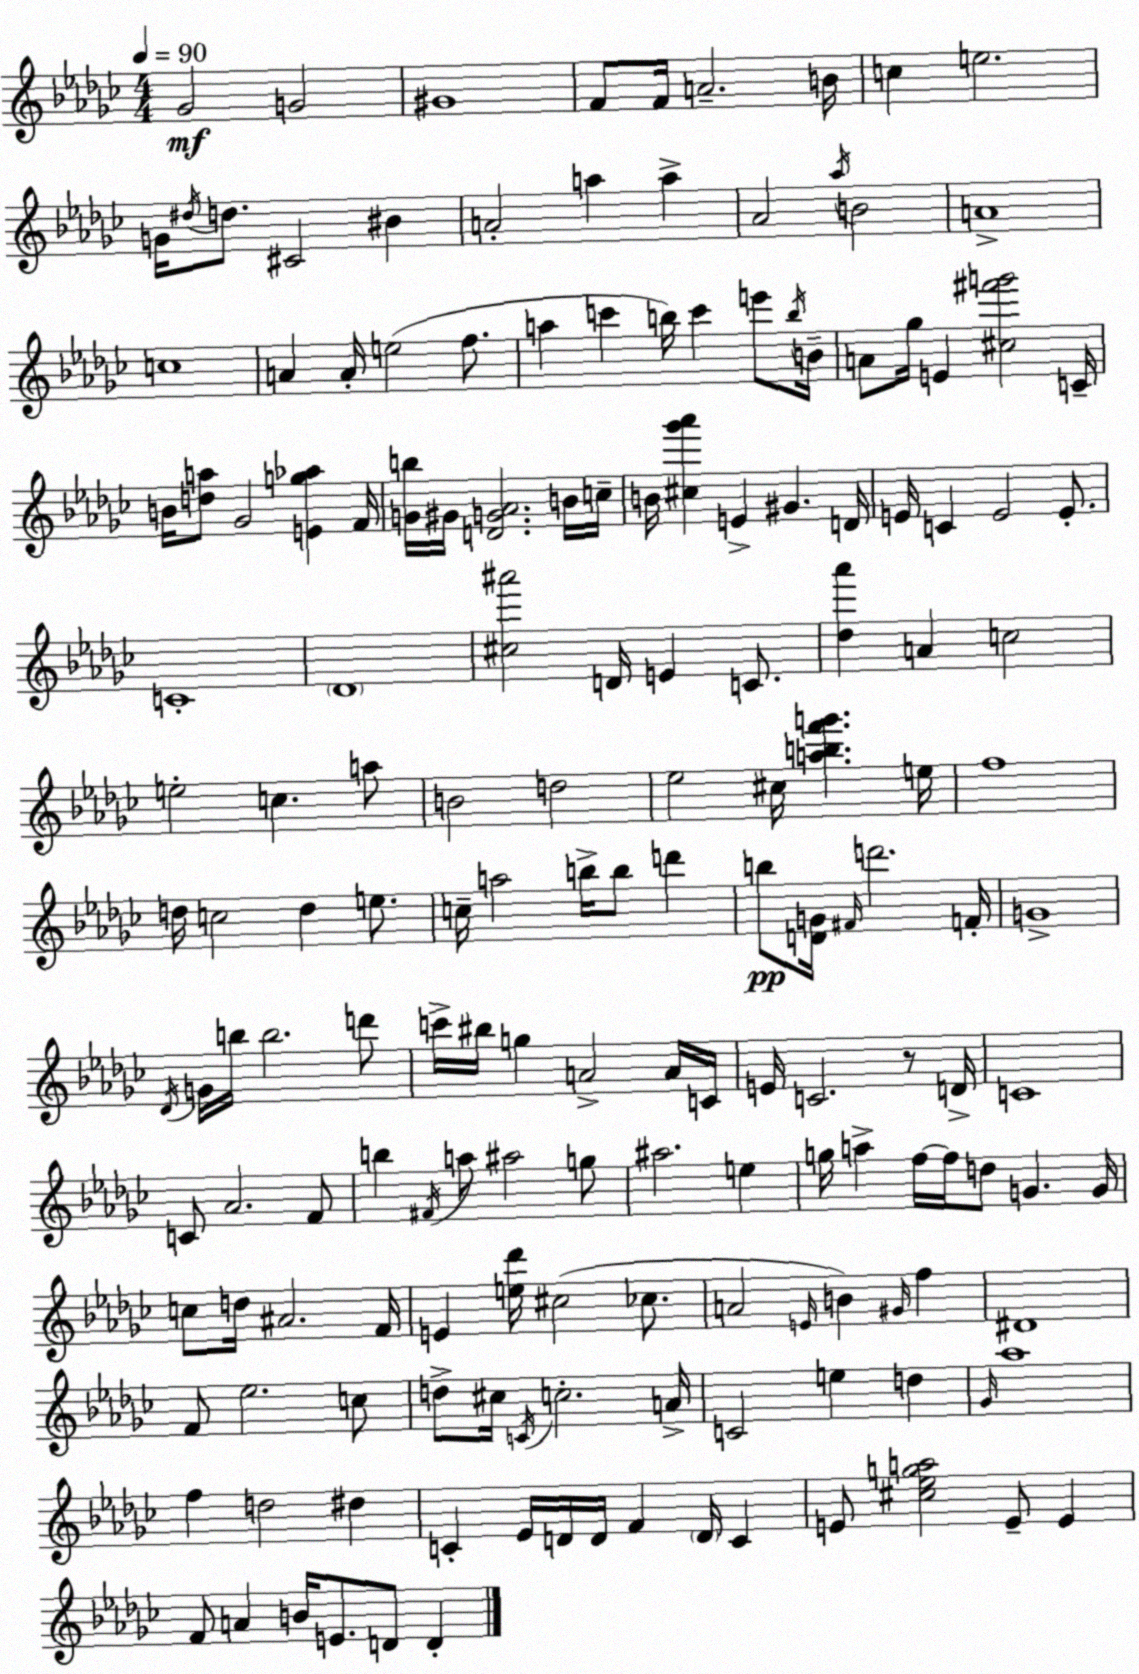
X:1
T:
M:4/4
L:1/8
Q:1/4=90
K:Ebm
!mf!G4 =G4 | ^G8 | F F/2 !tenuto!=A6 =B/2 | =c2 =e6 |
=G/2 {/^d/2} =d3/2 ^C4 ^B2 | .=A4 =a2 !accent!=a2 | A4 {/a/2} =B4 | !accent!=A8 |
=c8 | =A2 .=A/2 (=e4 f3/2 | =a2 =c'2 =b/2) =c'2 =e' {/=b/2} !tenuto!=B/2 | =A g/2 =E2 [^c^f'=g']4 !tenuto!=C/2 |
=B/2 [=d=a] G4 [=E=g_a]2 F/2 | [=G=b]/2 ^G/2 [=D=GA]6 =B/2 !tenuto!=c/2 | =B/2 [^cg'a']2 !accent!=E2 ^G3 =D/2 | =E/2 =C2 =E4 .=E3/2 |
.=C8 | D8 | [^c^a']4 =D/2 =E2 =C3/2 | [da']2 =A2 =c4 |
.=e4 =c3 =a | =B4 =d4 | e4 ^c/2 [=a=bf'=g']3 =e/2 | f8 |
=d/2 =c4 =d2 =e3/2 | !tenuto!=c/2 =a4 !accent!=b/2 =b =d'2 | !pp!=b [=D=G]/2 {^F/2} =d'6 .=F/2 | !accent!=G8 |
{/D/2} =G/2 =b/2 =b6 =d' | !accent!=c'/2 ^b/2 =g2 !accent!=A4 =A/2 =C/2 | =E/2 =C6 z !accent!=D/2 | =C8 |
=C A6 F | =b2 {/^F/2} =a ^a4 =g | ^a6 =e2 | =g/2 !accent!=a2 f/2- f/2 =d =G3 =G/2 |
=c =d/2 ^A6 F/2 | =E2 [=ed']/2 (^c4 _c3/2 | =A4 {=E/2} =B2) {^G/2} f2 | ^D8 |
F e6 =c | !accent!=d ^c/2 {/=C/2} .=c6 !accent!=A/2 | =C4 =e2 =d2 | {G/2} a8 |
f2 =d4 ^d2 | .=C2 E/2 =D/2 =D/2 F2 =D/2 =C2 | =E [^c_e=g=a]4 !tenuto!=E =E2 | F =A2 =B/2 =E3/2 =D .=D2 |]